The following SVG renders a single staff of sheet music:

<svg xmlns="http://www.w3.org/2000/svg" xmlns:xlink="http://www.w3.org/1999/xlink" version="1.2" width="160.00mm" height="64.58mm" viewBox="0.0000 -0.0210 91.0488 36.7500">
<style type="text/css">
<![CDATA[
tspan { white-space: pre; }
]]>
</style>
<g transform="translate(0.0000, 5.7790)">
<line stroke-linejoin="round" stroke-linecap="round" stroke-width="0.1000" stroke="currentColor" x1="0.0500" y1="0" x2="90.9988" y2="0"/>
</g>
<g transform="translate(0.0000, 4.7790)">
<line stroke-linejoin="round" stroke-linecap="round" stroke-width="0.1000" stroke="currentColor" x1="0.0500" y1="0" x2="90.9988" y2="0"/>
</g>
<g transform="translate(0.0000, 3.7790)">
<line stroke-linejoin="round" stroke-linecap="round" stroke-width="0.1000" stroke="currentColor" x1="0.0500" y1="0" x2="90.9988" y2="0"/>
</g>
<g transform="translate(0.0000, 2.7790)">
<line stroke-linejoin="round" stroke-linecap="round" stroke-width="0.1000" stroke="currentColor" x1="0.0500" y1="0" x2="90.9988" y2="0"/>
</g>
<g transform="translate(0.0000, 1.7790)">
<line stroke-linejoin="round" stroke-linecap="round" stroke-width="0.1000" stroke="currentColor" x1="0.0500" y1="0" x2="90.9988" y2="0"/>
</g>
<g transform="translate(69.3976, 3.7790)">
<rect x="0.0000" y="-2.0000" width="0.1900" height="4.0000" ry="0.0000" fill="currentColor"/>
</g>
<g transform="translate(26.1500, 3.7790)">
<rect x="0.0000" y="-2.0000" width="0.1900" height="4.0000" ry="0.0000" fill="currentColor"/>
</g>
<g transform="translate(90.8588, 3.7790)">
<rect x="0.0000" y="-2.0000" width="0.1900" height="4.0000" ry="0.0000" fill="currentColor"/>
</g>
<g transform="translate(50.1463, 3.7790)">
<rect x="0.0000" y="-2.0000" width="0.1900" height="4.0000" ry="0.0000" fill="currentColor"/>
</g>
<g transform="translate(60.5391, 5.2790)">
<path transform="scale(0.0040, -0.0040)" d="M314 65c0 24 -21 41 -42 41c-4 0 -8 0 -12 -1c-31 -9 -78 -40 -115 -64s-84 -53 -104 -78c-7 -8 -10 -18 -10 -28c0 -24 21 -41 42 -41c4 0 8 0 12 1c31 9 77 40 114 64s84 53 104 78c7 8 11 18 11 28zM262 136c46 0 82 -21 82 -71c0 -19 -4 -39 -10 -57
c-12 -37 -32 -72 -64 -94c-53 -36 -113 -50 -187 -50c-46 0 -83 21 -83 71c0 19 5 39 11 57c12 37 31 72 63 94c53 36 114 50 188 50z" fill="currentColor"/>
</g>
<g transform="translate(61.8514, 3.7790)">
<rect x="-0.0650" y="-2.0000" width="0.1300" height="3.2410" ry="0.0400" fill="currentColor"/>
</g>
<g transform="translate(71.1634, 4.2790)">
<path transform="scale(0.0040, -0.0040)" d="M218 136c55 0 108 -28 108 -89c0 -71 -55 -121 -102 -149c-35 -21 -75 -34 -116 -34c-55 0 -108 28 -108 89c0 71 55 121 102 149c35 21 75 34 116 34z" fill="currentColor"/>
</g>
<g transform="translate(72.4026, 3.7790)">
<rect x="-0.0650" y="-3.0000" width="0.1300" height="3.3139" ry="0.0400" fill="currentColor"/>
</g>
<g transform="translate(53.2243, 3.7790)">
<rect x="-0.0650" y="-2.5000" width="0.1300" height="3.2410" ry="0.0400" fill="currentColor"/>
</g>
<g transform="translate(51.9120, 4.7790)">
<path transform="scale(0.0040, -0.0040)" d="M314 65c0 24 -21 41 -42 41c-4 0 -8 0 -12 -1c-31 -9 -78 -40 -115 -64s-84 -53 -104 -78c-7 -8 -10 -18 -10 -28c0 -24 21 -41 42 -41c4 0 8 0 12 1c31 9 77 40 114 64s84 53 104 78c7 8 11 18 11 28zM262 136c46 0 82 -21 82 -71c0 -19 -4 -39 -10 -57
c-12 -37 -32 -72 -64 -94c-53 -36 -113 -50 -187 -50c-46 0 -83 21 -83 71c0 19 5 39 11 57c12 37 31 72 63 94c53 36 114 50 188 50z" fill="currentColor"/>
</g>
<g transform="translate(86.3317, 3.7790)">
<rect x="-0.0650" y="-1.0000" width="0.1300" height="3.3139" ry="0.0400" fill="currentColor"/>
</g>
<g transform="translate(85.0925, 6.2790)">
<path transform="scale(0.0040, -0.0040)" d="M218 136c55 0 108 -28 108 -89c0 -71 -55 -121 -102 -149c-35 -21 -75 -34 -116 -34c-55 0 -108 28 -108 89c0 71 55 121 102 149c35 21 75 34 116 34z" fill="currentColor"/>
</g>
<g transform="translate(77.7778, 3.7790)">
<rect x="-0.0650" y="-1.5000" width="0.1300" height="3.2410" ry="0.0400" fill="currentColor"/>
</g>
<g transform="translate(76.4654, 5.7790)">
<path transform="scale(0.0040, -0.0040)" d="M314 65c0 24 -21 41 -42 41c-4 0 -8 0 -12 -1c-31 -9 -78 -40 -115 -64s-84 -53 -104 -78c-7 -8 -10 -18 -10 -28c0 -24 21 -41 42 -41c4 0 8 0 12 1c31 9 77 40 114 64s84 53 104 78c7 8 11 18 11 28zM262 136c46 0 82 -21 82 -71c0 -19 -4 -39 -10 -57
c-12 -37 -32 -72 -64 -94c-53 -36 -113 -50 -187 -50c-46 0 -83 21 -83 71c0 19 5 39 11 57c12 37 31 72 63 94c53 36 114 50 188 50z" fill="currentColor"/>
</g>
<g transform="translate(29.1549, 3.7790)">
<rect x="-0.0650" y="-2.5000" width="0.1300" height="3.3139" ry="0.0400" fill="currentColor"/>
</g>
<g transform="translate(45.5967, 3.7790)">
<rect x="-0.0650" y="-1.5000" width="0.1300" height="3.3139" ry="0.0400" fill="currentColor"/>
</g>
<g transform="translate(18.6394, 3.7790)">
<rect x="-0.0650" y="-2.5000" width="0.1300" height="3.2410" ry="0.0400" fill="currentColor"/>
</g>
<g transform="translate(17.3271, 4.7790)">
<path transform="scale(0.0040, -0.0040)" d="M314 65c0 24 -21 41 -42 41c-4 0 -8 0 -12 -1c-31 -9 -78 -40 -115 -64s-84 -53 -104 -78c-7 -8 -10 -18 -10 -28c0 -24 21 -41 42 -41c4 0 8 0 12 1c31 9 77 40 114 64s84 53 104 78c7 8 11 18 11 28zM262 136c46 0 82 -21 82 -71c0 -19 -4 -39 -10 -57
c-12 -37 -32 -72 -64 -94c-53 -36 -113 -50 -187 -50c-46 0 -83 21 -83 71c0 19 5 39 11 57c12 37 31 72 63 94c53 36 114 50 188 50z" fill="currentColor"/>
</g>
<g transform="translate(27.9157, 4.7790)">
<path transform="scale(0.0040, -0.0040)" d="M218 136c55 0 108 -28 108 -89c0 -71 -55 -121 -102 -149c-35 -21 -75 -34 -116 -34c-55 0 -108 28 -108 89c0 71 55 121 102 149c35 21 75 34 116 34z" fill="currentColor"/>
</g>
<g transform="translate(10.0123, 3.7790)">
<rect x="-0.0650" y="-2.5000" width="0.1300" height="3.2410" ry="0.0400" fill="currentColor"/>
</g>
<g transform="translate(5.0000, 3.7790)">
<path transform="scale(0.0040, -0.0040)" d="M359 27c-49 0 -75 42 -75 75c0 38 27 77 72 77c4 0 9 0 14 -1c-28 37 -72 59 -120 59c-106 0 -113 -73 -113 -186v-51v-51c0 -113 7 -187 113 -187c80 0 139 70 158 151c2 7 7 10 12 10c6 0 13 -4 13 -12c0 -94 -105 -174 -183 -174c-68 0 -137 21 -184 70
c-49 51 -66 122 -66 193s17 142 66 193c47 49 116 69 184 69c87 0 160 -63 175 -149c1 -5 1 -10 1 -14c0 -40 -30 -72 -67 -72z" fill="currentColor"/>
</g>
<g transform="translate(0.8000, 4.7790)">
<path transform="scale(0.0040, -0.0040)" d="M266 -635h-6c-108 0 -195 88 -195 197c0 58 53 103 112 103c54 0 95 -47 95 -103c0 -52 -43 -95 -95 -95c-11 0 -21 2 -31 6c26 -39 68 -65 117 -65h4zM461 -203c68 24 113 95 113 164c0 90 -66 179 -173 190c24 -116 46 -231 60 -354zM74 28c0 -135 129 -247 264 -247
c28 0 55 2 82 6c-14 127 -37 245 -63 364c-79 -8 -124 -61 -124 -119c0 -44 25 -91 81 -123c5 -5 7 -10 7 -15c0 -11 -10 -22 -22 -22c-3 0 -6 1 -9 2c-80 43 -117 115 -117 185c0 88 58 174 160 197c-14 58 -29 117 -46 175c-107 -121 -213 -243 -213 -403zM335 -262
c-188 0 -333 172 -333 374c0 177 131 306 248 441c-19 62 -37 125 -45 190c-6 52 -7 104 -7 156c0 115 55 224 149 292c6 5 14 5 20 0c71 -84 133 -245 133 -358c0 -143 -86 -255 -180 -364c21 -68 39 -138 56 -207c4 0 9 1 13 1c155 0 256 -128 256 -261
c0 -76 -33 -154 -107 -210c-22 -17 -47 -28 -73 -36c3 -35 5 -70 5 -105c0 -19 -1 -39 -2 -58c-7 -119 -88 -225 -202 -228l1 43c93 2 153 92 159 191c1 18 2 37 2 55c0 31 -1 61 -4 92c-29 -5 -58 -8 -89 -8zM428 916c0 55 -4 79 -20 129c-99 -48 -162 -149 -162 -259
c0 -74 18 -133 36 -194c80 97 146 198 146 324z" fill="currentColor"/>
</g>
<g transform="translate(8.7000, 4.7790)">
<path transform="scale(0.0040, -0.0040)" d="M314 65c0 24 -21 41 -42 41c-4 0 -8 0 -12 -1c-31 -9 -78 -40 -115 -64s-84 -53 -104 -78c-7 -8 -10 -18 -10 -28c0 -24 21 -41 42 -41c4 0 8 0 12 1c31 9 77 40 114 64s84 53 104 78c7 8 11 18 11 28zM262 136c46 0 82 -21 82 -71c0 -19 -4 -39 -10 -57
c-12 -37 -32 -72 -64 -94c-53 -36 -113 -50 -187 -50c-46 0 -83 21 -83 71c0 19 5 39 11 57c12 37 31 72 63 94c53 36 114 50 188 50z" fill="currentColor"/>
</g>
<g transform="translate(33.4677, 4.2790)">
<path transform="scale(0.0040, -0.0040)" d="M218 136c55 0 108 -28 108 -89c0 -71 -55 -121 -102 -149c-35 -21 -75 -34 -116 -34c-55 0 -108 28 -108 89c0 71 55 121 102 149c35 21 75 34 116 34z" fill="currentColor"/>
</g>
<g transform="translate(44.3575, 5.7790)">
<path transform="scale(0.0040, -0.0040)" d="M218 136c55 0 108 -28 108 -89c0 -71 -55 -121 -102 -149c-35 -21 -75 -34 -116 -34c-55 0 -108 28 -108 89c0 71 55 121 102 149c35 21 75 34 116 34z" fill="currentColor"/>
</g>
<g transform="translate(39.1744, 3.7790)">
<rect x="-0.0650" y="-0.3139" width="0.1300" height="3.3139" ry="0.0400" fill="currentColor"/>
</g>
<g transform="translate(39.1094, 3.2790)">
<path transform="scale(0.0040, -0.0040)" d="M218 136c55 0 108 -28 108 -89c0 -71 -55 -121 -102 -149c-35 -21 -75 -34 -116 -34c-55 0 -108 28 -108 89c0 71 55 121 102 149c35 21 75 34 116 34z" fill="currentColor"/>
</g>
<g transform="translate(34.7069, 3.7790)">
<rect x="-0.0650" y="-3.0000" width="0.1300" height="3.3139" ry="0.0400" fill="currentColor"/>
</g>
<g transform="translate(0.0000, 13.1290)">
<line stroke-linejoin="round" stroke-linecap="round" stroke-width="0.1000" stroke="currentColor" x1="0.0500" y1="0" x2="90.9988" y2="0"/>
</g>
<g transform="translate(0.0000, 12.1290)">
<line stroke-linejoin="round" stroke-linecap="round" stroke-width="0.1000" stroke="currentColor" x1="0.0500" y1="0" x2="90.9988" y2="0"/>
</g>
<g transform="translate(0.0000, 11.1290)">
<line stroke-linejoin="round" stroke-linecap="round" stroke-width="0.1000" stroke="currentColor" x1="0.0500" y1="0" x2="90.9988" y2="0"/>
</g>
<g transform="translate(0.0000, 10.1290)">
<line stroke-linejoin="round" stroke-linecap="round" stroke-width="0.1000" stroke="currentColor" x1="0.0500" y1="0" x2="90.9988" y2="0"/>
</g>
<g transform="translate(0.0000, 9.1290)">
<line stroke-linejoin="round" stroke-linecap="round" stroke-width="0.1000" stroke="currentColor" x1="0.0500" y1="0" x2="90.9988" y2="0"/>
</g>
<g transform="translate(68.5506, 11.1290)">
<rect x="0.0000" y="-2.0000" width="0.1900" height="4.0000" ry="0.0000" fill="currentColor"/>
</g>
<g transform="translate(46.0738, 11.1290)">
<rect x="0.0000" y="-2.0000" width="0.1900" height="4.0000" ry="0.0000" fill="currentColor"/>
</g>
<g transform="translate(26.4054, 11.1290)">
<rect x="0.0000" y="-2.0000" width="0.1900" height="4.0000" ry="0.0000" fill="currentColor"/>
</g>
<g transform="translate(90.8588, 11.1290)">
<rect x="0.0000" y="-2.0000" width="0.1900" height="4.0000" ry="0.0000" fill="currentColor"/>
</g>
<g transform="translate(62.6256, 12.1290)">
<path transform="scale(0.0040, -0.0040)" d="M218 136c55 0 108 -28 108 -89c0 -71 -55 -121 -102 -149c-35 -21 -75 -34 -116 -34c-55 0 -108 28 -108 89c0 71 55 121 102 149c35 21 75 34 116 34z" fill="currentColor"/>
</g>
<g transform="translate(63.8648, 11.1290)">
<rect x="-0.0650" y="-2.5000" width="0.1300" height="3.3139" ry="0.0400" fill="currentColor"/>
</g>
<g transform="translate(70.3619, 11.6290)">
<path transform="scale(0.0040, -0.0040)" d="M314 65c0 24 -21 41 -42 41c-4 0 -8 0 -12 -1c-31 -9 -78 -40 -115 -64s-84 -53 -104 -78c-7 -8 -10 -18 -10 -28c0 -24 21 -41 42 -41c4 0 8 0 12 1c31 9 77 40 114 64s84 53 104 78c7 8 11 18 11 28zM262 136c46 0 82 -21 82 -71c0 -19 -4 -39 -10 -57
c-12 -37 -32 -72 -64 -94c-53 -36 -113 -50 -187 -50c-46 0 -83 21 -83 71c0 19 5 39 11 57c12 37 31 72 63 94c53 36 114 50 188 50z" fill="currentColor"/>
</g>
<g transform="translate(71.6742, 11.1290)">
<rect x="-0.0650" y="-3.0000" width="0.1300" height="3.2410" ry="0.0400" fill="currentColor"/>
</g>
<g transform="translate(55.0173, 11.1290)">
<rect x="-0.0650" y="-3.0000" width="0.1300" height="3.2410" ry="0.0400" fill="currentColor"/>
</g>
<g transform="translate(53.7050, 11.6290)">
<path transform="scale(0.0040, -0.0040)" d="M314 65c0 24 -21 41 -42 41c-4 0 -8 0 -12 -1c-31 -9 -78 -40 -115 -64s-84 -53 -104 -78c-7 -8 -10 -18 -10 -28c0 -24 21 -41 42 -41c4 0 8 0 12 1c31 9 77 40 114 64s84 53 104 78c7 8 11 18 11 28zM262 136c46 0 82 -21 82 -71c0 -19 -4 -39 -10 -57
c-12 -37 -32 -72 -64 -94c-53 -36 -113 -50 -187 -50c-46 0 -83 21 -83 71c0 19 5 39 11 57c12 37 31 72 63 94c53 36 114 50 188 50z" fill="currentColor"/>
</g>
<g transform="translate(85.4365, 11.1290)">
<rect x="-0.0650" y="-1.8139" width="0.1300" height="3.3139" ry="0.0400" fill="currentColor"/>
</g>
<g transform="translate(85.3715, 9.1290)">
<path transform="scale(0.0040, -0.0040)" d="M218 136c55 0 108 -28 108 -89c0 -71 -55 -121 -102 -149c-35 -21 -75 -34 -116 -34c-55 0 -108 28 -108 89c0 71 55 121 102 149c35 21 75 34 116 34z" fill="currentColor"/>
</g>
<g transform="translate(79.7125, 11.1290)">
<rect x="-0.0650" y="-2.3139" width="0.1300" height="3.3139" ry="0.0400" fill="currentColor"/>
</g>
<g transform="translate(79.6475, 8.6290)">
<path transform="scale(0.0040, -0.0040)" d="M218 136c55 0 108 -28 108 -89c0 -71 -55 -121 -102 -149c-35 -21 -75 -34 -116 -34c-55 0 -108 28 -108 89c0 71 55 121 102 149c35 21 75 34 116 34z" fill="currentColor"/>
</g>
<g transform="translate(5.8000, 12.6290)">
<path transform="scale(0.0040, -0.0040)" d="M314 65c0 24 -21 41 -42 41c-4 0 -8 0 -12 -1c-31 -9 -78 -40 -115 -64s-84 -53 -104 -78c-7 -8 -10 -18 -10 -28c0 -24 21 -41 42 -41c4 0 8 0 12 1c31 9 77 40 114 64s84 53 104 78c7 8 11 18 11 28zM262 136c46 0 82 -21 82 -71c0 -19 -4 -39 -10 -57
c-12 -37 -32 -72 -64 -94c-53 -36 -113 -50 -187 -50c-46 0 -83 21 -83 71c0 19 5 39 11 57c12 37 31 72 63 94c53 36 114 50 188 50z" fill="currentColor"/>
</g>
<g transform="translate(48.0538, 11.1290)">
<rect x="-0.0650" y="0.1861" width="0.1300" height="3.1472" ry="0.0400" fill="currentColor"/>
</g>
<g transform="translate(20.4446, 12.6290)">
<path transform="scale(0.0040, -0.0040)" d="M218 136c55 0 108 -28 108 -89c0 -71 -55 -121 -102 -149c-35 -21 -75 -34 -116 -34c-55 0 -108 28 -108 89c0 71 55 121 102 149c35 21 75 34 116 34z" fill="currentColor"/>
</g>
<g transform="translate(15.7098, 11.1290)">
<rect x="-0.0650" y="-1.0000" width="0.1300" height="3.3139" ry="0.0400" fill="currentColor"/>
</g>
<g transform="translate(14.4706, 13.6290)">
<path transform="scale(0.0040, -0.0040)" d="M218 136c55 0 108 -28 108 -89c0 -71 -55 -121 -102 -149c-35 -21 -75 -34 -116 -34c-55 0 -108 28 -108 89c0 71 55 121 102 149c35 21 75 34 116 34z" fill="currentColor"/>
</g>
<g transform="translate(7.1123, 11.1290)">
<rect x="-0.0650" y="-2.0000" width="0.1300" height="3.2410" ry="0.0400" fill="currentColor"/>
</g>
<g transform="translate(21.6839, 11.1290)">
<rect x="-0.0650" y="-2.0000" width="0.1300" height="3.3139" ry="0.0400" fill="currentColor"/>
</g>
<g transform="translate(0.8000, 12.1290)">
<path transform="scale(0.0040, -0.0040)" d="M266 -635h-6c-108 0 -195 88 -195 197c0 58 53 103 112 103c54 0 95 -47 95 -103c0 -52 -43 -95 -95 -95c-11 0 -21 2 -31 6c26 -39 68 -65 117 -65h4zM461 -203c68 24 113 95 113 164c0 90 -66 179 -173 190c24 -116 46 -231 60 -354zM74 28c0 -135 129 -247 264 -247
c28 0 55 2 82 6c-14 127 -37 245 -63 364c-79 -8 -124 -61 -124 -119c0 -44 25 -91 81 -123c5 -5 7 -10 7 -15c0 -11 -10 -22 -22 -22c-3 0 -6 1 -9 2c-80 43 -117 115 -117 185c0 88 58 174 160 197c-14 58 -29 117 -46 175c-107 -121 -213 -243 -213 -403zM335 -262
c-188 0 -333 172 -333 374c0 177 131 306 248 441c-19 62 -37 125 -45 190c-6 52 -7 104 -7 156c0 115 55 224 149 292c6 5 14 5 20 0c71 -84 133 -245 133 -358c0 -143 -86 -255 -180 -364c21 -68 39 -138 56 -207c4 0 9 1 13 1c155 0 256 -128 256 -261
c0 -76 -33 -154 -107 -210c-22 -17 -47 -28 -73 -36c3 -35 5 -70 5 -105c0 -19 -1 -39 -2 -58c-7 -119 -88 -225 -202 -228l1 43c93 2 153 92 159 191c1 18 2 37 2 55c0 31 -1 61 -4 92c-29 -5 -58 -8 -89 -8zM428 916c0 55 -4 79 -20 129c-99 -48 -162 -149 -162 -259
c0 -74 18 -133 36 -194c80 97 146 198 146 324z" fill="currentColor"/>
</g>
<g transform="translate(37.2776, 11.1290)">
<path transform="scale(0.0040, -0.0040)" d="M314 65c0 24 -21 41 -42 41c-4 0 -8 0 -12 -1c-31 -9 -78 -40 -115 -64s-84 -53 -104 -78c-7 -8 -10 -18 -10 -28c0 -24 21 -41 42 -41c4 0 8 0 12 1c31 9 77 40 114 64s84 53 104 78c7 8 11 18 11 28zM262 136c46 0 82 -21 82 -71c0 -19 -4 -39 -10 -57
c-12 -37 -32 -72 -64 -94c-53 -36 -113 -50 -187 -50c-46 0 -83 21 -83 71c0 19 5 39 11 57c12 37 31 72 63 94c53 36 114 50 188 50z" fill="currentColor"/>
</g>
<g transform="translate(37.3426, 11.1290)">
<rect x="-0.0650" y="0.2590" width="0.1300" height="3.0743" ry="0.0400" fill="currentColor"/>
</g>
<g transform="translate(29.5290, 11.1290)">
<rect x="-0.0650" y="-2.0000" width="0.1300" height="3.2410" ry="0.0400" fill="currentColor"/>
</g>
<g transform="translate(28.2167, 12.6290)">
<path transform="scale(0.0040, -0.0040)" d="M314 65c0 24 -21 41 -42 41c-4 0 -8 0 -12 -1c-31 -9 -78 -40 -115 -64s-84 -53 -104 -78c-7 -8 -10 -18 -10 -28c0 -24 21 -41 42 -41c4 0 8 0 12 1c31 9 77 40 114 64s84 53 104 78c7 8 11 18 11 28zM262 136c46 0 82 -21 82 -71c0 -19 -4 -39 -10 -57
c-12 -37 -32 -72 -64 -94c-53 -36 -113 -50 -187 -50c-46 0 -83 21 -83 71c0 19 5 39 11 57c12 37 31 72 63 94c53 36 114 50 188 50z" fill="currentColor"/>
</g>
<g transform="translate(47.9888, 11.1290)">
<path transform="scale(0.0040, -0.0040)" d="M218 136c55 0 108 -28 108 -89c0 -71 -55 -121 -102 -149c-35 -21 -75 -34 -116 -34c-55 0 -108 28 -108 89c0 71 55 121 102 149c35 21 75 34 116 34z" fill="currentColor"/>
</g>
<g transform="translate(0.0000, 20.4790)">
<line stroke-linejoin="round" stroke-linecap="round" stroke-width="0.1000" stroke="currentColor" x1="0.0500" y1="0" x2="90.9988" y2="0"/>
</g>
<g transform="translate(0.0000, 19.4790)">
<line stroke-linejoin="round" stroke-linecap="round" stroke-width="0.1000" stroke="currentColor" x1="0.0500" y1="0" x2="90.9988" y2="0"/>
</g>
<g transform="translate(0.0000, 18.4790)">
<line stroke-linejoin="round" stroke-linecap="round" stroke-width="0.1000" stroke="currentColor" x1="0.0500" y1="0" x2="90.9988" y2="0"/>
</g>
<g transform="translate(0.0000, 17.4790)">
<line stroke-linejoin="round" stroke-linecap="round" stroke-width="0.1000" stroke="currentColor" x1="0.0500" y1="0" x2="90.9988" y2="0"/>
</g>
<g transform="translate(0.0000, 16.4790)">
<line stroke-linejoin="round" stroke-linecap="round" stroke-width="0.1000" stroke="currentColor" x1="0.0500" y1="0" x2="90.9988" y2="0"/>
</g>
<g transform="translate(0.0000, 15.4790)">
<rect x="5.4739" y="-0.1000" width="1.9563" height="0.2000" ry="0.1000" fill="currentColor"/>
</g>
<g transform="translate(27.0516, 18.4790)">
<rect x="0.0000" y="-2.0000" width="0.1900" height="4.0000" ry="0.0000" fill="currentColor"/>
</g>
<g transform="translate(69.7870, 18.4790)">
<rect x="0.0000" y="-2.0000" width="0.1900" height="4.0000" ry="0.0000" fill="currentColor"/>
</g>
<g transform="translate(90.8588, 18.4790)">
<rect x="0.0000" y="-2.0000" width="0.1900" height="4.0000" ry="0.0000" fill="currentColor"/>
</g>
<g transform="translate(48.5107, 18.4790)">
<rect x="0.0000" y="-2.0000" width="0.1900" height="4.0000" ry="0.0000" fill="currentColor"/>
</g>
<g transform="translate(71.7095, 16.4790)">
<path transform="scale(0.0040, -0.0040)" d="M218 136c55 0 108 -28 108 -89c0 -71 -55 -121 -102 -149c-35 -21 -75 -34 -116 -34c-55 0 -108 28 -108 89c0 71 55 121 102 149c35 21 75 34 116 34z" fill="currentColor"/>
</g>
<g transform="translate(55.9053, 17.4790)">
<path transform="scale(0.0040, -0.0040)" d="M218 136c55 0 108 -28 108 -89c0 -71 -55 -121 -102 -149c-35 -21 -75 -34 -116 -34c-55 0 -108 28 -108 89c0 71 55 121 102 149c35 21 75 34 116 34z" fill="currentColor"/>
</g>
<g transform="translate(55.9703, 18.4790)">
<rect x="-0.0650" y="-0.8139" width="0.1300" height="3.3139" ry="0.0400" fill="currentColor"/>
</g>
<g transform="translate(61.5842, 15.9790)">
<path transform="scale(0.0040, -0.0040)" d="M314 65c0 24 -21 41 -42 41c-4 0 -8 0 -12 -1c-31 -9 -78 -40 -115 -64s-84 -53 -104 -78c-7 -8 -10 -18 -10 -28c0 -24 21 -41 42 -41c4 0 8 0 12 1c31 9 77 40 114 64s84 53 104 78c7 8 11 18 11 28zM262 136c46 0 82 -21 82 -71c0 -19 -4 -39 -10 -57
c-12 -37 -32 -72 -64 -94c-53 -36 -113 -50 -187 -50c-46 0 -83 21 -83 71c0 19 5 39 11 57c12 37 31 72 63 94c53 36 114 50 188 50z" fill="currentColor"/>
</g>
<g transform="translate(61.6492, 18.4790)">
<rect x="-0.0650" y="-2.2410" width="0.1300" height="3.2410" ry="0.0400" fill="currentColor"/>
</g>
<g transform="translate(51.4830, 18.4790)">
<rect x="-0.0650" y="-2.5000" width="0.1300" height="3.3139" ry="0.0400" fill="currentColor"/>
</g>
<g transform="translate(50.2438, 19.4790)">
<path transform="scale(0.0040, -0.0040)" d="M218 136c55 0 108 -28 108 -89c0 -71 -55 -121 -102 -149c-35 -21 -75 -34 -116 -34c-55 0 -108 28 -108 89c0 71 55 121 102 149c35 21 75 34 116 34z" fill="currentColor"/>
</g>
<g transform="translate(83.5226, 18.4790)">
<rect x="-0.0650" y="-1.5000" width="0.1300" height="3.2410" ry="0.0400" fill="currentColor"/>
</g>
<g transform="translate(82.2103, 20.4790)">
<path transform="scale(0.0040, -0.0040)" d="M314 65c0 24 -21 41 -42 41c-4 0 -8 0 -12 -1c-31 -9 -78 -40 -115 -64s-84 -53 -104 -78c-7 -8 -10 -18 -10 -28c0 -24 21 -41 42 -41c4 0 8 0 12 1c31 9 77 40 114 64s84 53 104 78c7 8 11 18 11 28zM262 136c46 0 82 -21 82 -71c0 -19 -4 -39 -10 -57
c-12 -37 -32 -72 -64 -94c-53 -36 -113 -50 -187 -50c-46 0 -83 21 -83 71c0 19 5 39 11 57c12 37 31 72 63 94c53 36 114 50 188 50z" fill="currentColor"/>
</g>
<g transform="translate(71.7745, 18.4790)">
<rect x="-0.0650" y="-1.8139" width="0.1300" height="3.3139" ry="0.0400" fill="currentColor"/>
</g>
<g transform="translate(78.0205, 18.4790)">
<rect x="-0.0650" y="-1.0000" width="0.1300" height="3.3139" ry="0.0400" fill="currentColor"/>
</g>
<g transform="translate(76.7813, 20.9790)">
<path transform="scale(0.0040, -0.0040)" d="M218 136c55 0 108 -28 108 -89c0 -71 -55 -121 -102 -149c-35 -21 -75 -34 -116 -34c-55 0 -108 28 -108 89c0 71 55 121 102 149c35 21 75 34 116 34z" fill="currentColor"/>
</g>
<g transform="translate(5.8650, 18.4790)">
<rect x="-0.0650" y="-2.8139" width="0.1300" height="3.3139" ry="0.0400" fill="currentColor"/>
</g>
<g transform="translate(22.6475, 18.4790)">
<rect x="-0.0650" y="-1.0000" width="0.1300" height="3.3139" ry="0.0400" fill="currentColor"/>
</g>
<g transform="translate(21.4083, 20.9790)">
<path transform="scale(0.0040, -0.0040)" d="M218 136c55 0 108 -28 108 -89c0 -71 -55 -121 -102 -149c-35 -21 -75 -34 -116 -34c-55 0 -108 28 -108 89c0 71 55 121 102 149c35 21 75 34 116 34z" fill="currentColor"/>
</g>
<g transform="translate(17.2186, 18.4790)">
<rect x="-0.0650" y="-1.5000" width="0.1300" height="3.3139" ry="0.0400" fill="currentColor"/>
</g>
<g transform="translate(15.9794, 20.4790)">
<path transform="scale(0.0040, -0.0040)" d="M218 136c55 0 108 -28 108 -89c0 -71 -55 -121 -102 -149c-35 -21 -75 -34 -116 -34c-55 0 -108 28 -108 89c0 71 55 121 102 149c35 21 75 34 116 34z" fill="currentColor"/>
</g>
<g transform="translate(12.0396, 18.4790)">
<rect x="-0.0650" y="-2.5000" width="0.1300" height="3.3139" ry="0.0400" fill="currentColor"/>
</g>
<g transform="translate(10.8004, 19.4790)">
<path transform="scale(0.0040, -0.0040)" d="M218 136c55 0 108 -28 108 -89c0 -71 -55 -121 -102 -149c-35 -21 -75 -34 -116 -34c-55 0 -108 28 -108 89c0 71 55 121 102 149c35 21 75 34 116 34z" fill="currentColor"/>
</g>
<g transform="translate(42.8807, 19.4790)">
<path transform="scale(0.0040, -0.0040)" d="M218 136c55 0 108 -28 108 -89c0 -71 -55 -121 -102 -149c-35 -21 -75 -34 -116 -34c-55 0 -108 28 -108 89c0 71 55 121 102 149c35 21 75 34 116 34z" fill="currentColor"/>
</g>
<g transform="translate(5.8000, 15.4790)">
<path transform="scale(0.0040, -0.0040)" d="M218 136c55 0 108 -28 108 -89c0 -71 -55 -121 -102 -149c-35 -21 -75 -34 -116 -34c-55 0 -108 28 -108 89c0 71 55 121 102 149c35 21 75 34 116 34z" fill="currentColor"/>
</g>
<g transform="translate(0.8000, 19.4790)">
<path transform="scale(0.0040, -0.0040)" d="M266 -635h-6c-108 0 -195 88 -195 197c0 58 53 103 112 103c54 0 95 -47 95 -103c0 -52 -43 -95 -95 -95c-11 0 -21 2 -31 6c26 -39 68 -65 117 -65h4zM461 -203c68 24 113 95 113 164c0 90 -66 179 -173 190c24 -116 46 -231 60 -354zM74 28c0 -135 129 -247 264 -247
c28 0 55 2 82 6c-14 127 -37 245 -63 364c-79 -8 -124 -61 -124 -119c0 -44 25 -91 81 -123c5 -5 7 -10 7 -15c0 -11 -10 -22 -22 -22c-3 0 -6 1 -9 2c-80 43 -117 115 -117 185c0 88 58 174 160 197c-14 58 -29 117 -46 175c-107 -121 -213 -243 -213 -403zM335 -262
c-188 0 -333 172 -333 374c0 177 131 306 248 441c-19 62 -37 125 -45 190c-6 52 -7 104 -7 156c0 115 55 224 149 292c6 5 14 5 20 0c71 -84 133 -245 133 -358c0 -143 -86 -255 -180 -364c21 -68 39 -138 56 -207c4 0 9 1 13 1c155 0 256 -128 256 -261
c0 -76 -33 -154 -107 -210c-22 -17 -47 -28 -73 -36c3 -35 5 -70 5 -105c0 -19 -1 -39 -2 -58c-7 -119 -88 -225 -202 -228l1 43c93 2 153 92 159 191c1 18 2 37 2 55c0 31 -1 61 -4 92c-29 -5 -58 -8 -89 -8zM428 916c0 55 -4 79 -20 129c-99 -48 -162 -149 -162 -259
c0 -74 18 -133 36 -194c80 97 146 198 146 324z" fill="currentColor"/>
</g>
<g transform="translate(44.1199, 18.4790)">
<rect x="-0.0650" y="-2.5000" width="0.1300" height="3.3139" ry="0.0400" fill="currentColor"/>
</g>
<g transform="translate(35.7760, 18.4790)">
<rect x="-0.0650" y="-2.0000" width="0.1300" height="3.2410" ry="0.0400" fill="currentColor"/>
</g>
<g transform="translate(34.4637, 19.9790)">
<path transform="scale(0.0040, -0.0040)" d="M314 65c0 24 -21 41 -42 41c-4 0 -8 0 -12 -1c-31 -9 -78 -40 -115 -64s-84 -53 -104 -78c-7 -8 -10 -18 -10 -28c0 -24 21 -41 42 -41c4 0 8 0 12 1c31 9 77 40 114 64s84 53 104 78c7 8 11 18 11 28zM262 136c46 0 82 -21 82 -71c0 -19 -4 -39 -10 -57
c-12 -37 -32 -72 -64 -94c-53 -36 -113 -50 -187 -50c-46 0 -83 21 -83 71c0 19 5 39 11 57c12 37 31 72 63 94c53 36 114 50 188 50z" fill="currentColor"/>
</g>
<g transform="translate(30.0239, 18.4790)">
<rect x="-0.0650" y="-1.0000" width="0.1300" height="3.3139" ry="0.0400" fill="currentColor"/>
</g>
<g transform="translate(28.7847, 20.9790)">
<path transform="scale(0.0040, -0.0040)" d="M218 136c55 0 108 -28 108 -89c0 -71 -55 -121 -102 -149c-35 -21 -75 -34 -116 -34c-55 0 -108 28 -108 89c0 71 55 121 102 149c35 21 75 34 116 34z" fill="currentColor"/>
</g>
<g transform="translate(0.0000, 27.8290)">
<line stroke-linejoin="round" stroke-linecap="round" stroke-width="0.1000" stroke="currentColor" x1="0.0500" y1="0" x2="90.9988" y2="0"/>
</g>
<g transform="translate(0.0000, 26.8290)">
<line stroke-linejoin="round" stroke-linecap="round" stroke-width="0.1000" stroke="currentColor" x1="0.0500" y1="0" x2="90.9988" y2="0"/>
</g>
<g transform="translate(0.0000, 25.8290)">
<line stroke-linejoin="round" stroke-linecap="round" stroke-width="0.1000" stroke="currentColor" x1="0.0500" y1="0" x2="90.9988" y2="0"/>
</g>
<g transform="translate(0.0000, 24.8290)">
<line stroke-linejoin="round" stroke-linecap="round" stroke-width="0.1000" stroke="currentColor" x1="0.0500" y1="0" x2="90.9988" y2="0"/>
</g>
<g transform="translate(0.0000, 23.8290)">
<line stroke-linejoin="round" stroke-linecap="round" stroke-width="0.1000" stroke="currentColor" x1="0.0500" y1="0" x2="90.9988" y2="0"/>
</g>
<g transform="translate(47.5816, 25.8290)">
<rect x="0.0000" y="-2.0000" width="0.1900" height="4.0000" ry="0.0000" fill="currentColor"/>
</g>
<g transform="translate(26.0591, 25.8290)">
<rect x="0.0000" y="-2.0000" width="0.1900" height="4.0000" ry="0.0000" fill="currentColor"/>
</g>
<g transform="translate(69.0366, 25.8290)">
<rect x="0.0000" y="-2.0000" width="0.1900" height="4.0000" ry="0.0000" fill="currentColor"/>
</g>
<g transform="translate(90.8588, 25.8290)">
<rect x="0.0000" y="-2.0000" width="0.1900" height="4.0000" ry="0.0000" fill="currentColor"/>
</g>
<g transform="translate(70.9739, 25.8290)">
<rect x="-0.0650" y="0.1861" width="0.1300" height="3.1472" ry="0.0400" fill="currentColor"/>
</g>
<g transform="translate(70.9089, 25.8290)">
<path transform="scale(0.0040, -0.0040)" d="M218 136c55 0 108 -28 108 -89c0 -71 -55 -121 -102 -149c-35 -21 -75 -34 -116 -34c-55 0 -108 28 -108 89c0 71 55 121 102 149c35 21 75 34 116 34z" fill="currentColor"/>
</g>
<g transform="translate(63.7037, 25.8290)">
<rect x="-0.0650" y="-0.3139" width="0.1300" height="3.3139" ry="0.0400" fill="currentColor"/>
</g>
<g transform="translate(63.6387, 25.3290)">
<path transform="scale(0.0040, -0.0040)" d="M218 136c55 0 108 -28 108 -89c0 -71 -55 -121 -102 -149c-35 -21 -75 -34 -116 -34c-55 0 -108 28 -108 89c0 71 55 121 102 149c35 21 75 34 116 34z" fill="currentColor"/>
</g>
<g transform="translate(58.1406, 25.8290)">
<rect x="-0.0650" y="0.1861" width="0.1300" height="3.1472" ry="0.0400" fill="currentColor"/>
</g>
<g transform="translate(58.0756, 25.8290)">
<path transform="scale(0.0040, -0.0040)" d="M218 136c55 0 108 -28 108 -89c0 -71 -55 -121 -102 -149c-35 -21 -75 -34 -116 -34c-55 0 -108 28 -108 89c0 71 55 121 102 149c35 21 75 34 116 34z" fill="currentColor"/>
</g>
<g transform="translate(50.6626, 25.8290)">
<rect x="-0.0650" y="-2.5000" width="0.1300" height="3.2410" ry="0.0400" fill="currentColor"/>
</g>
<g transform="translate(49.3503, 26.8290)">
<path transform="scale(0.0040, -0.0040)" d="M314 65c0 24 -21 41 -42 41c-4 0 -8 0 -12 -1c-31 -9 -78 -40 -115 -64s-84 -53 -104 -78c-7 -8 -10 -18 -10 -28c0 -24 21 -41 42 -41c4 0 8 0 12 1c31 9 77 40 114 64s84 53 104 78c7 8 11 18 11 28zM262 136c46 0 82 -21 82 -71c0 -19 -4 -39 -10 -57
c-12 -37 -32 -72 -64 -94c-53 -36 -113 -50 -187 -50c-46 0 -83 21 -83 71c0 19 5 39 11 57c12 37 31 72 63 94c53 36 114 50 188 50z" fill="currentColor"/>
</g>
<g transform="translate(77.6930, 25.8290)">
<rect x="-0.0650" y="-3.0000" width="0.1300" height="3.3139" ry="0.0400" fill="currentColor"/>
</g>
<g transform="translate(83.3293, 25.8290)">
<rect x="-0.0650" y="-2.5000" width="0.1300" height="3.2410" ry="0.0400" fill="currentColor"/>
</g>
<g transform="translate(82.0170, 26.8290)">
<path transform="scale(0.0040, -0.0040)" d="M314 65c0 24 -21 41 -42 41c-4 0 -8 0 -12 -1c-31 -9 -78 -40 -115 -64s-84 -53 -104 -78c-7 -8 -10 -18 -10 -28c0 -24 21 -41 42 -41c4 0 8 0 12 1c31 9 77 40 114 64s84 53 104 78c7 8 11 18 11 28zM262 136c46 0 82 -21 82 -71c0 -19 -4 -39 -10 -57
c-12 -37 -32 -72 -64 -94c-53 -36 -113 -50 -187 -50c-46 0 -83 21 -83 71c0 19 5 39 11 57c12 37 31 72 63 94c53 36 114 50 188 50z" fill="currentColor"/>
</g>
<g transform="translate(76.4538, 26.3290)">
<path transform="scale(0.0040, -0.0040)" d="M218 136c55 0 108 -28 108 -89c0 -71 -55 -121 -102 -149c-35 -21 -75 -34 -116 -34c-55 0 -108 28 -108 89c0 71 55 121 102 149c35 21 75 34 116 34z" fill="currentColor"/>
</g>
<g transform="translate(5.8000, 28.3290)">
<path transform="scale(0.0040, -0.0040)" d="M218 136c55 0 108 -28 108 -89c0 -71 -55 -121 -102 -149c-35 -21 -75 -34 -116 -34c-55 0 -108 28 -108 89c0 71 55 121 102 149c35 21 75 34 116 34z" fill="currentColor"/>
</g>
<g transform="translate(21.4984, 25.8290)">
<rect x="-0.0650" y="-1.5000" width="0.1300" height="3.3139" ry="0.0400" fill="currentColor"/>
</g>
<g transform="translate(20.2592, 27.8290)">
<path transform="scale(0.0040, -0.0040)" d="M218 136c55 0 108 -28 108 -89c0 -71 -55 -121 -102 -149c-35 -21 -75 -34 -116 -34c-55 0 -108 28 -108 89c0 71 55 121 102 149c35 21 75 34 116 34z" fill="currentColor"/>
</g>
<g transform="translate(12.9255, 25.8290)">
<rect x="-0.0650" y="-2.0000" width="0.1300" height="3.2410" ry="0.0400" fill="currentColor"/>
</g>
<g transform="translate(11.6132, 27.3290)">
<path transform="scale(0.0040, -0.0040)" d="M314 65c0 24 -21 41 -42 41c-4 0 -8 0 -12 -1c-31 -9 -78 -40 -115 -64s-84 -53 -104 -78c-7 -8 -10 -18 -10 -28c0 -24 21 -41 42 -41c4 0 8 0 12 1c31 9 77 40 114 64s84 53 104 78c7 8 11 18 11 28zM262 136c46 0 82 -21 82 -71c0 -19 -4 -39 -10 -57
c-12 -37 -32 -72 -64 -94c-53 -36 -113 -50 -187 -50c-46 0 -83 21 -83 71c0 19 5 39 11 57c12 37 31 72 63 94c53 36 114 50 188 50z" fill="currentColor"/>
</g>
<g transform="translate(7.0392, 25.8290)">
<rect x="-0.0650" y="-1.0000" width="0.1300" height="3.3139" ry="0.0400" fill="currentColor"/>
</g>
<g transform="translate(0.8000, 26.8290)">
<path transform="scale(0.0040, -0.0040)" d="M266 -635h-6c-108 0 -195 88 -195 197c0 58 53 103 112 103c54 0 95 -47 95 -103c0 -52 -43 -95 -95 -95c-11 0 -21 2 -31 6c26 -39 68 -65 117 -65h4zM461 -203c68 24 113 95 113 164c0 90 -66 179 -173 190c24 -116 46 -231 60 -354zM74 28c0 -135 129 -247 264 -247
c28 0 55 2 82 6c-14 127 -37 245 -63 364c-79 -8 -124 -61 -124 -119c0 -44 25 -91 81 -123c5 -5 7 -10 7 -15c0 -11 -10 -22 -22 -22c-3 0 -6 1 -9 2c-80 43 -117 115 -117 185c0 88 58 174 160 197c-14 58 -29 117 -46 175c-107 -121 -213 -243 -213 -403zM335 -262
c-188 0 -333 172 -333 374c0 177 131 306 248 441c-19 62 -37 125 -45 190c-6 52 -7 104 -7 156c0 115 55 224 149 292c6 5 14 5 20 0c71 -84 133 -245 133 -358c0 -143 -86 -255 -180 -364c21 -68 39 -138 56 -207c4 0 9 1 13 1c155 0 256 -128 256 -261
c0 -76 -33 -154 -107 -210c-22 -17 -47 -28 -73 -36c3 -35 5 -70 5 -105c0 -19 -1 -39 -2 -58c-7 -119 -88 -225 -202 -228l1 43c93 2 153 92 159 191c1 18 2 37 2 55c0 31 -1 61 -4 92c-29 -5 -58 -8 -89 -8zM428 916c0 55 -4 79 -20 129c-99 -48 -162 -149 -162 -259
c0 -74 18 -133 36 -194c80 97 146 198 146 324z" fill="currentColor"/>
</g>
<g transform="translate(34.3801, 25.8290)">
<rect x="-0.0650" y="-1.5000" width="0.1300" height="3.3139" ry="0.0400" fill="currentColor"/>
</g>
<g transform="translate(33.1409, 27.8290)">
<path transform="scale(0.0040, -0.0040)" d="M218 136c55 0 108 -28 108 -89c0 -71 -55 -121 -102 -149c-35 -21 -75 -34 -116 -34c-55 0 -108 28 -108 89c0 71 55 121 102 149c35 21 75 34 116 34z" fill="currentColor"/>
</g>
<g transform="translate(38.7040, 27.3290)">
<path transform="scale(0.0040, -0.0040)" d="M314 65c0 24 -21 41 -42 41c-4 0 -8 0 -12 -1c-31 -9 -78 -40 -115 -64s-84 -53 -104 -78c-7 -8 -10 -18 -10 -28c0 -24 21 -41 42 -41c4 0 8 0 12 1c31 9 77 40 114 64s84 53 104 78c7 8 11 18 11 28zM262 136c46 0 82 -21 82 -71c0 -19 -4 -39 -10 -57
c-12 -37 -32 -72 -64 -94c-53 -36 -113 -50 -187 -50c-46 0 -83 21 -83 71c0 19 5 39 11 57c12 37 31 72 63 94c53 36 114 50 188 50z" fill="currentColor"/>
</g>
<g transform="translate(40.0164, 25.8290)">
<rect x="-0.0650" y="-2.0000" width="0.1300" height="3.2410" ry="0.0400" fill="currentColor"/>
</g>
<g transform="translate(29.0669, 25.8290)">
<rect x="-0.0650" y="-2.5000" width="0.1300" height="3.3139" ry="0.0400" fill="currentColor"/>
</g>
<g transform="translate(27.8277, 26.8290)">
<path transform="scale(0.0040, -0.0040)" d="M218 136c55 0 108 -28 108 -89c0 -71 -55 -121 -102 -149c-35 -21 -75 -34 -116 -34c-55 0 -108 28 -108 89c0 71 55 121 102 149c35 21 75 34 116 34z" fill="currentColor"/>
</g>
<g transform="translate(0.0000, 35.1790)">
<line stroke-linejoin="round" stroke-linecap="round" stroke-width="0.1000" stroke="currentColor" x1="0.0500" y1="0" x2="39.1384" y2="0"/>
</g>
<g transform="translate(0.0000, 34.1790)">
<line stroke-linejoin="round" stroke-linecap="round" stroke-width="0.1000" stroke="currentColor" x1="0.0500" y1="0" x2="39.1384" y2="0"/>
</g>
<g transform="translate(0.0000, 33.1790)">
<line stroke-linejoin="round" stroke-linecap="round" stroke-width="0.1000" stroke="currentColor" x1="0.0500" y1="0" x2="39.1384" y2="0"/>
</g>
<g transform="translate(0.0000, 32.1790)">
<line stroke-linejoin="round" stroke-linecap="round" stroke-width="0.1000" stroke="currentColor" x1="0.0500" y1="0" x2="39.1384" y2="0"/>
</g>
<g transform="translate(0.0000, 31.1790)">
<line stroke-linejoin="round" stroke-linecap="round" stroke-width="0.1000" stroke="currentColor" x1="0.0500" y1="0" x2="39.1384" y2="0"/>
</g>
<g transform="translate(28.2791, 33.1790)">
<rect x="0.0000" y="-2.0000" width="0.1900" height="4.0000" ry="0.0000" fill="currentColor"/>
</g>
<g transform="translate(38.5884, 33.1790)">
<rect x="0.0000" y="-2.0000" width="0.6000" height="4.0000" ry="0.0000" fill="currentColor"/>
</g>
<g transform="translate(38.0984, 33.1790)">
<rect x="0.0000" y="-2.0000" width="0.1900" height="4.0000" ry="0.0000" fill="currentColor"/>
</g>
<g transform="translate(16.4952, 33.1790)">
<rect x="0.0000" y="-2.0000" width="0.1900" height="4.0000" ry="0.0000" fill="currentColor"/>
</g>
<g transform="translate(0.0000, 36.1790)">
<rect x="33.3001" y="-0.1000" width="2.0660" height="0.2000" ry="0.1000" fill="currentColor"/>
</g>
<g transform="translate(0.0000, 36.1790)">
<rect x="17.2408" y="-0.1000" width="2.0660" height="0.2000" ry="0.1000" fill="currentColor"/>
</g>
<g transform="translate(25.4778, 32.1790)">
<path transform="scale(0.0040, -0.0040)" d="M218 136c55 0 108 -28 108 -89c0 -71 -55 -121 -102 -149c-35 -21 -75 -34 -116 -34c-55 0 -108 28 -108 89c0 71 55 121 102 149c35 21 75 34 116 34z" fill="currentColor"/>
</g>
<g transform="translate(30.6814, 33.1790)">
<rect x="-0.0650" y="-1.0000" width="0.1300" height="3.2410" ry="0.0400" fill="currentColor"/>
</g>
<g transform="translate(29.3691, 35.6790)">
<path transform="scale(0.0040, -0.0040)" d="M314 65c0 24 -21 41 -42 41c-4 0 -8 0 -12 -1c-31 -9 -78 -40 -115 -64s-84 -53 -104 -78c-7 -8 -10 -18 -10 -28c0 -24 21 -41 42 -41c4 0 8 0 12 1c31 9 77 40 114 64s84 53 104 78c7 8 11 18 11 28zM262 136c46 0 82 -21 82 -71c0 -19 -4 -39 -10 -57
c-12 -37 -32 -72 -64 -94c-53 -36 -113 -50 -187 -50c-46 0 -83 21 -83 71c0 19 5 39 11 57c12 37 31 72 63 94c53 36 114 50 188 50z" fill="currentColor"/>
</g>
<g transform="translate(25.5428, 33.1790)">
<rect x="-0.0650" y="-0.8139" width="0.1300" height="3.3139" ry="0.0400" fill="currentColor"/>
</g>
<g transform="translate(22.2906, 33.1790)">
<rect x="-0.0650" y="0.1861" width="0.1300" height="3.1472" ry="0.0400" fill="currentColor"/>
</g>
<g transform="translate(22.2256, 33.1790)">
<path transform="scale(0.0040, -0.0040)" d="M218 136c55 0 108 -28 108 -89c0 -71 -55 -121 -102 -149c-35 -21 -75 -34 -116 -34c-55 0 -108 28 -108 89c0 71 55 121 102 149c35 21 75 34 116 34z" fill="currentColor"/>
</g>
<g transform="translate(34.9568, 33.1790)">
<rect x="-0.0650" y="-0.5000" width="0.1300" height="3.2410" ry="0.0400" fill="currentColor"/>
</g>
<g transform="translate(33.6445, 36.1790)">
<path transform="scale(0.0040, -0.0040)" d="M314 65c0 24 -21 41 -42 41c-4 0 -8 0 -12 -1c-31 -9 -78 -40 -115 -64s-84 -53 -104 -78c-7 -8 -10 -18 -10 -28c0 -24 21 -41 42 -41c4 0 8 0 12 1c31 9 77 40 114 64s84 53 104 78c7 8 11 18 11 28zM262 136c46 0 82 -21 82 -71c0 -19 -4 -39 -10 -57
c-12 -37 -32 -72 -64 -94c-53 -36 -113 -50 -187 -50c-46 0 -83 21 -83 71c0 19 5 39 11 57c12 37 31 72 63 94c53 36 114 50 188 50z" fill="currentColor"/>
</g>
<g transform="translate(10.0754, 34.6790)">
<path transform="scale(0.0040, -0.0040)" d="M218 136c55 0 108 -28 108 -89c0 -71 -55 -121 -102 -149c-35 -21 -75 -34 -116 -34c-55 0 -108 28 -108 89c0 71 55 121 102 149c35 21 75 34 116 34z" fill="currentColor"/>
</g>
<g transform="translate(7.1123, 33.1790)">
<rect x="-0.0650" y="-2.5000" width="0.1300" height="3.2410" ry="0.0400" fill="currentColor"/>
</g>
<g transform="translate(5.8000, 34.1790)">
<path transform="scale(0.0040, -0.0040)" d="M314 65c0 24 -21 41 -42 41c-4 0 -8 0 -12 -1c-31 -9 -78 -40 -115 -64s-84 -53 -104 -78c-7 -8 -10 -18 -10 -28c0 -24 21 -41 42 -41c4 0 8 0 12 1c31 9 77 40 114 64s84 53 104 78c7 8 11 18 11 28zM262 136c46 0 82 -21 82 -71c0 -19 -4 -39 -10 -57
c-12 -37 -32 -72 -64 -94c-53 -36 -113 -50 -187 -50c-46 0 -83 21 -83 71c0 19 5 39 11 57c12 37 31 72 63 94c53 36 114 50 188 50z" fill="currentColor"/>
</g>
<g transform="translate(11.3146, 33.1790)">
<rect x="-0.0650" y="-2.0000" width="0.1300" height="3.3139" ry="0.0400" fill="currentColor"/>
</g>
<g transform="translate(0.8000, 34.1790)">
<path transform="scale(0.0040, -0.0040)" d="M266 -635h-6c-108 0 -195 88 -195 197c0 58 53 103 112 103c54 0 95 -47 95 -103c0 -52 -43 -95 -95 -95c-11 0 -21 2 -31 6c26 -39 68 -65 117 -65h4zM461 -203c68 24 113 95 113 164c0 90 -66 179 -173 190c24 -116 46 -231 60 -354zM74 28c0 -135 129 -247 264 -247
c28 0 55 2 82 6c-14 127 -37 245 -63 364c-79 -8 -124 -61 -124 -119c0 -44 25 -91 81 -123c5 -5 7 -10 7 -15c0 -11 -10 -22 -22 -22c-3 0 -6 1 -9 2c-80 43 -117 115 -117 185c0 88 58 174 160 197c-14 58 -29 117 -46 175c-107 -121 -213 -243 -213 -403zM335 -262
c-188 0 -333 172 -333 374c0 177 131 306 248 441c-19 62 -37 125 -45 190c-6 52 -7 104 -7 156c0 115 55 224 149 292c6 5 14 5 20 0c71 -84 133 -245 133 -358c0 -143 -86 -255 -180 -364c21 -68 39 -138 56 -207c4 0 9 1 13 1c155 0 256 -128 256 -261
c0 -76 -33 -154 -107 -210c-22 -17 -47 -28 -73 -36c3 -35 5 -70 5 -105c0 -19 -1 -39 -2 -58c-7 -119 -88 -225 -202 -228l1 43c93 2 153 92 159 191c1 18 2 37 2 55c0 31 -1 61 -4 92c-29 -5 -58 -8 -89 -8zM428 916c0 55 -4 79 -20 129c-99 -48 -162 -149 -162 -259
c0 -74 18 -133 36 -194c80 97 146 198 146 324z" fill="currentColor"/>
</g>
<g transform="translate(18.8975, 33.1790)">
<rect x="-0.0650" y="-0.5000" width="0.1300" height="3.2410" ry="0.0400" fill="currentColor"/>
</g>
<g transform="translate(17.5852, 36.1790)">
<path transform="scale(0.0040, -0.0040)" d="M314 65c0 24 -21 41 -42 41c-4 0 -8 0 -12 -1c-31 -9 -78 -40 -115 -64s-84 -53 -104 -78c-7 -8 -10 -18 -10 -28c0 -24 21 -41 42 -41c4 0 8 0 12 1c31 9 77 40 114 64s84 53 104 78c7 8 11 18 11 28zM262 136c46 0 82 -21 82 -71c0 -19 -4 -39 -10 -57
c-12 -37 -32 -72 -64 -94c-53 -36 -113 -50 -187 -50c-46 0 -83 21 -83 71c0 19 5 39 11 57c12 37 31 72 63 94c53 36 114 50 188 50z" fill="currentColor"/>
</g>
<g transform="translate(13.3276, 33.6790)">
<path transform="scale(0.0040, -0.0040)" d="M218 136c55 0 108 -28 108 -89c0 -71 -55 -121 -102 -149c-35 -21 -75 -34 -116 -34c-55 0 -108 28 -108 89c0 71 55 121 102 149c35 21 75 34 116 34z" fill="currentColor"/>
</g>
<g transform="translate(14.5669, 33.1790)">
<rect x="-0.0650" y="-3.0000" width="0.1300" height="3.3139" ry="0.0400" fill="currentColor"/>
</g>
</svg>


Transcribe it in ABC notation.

X:1
T:
M:C
L:1/8
K:C
G4 G4 | G2 A2 c2 E2 | G4 F4 | A2 E4 D2 |
F4 D2 F2 | F4 B4 | B2 A4 G2 | A4 g2 f2 |
a2 G2 E2 D2 | D2 F4 G2 | G2 d2 g4 | f2 D2 E4 |
D2 F4 E2 | G2 E2 F4 | G4 B2 c2 | B2 A2 G4 |
G4 F2 A2 | C4 B2 d2 | D4 C4 |]